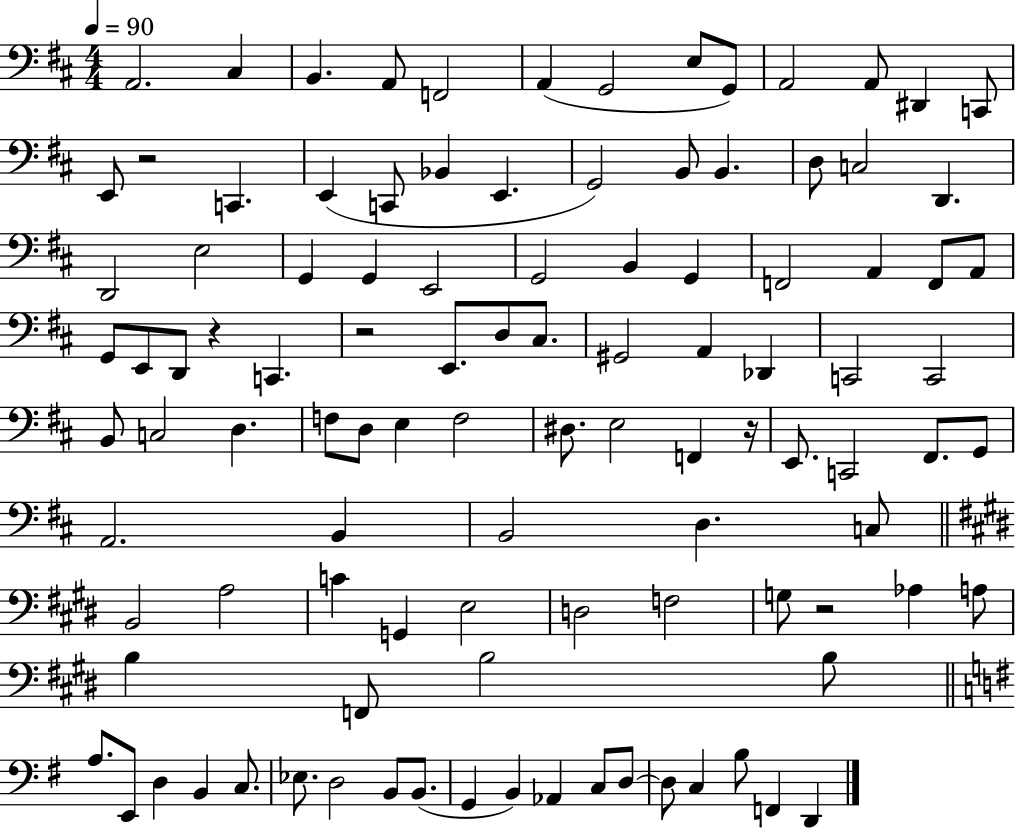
X:1
T:
M:4/4
L:1/8
Q:1/4=90
K:D clef=bass
A,,6 C,2 | B,,3 A,, =F,,4 | (A,,2 G,,4 E, G,,) | A,,4 A,, ^D,,2 =C,, |
E,, z4 =C,,3 | (E,,2 =C,, _B,,2 E,,3 | G,,4) B,, B,,3 | D, =C,4 D,,3 |
D,,4 E,4 | G,,2 G,,2 E,,4 | G,,4 B,,2 G,,2 | =F,,4 A,,2 =F,, A,, |
G,, E,, D,, z2 =C,,3 | z4 E,,3/2 D, C,3/2 | ^G,,4 A,,2 _D,,2 | =C,,4 =C,,4 |
B,, =C,4 D,3 | =F, D, E,2 =F,4 | ^D,3/2 E,4 =F,,2 z/2 | E,,3/2 =C,,4 F,,3/2 G,, |
A,,6 B,,2 | B,,4 D,3 =C, ||
K:E clef=bass
B,,4 A,4 | =C2 =G,,2 E,4 | =D,4 =F,4 | =G, z4 _A,2 =A, |
B,2 =F,, B,4 B, ||
K:G clef=bass
A,3/2 E,, D,2 B,,2 C,3/2 | _E,3/2 D,4 B,, (B,,3/2 | G,,2 B,,2) _A,,2 C, D,- | D, C,2 B, =F,,2 D,,2 |]